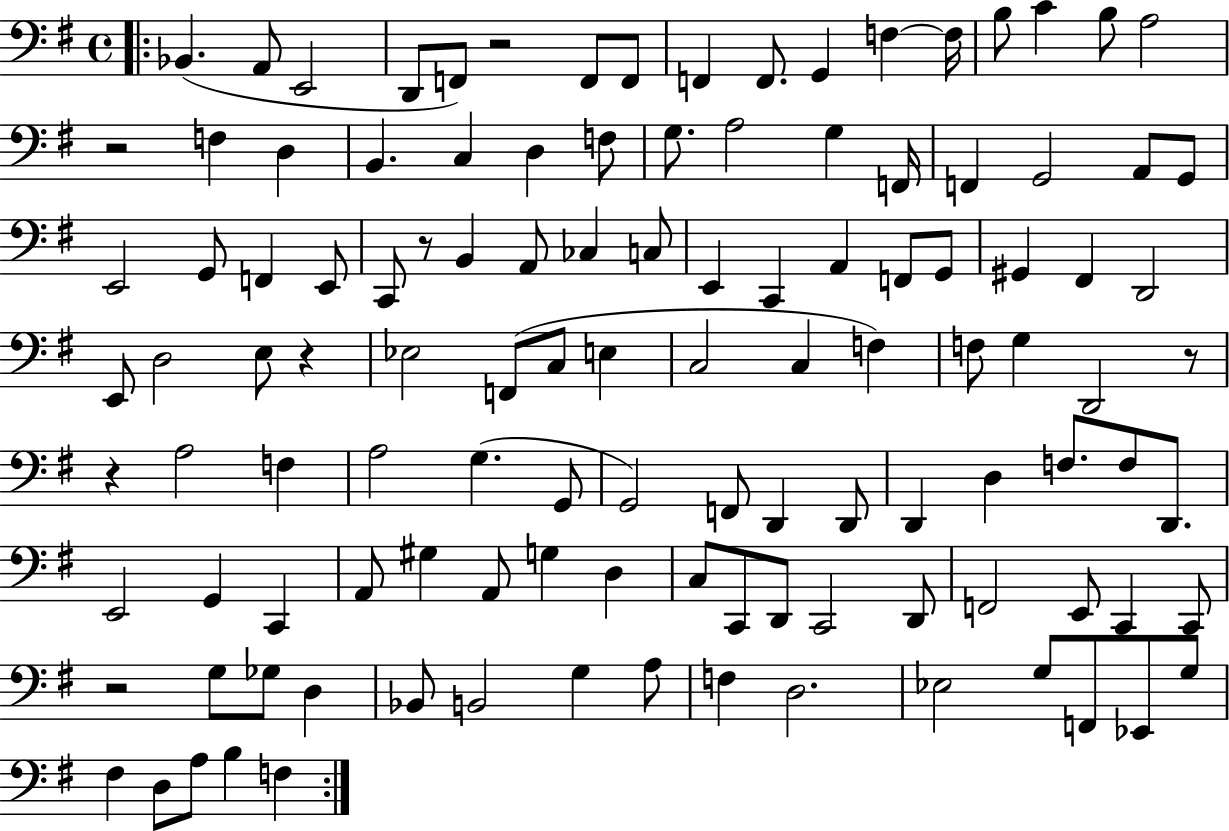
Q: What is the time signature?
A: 4/4